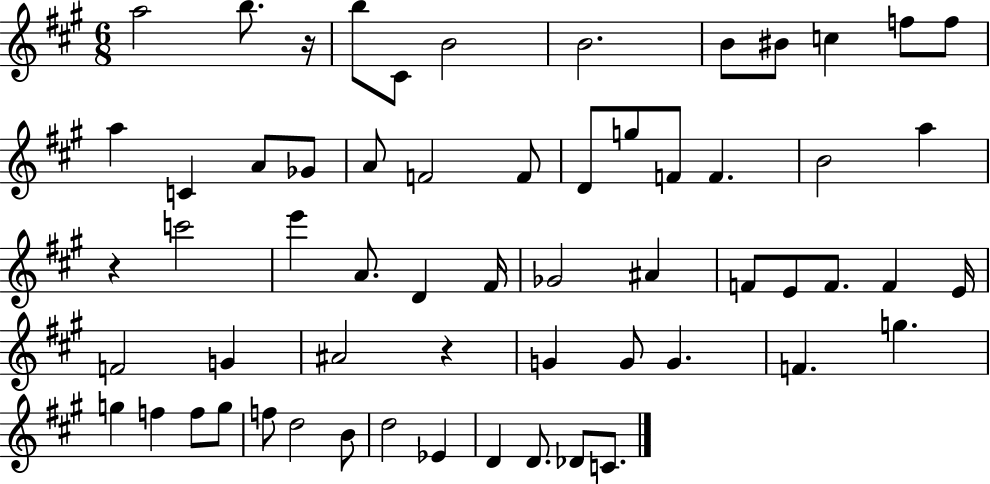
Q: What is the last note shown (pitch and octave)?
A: C4